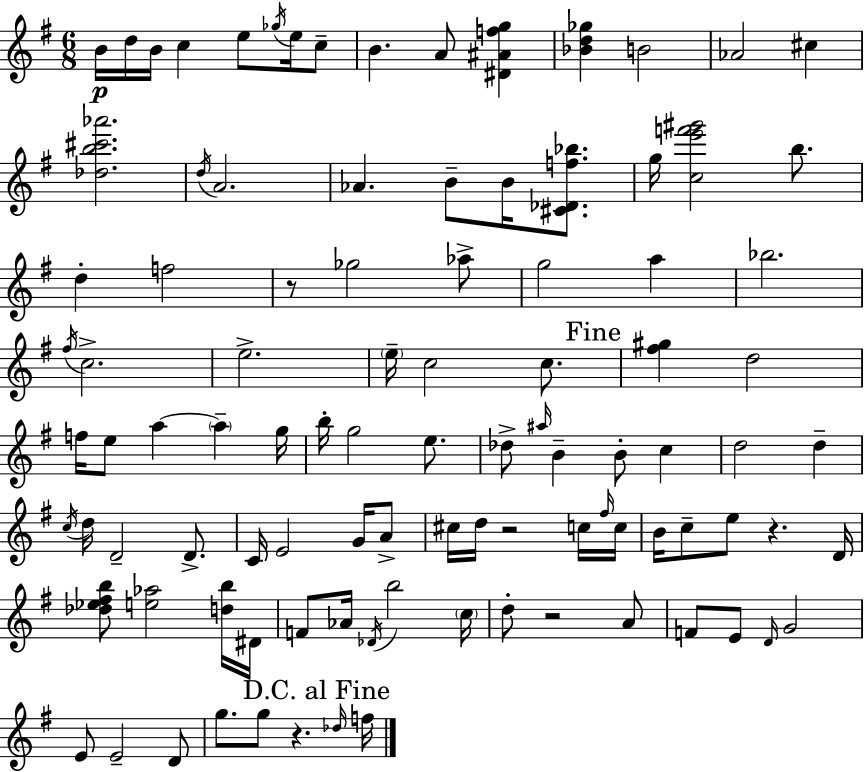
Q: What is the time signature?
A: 6/8